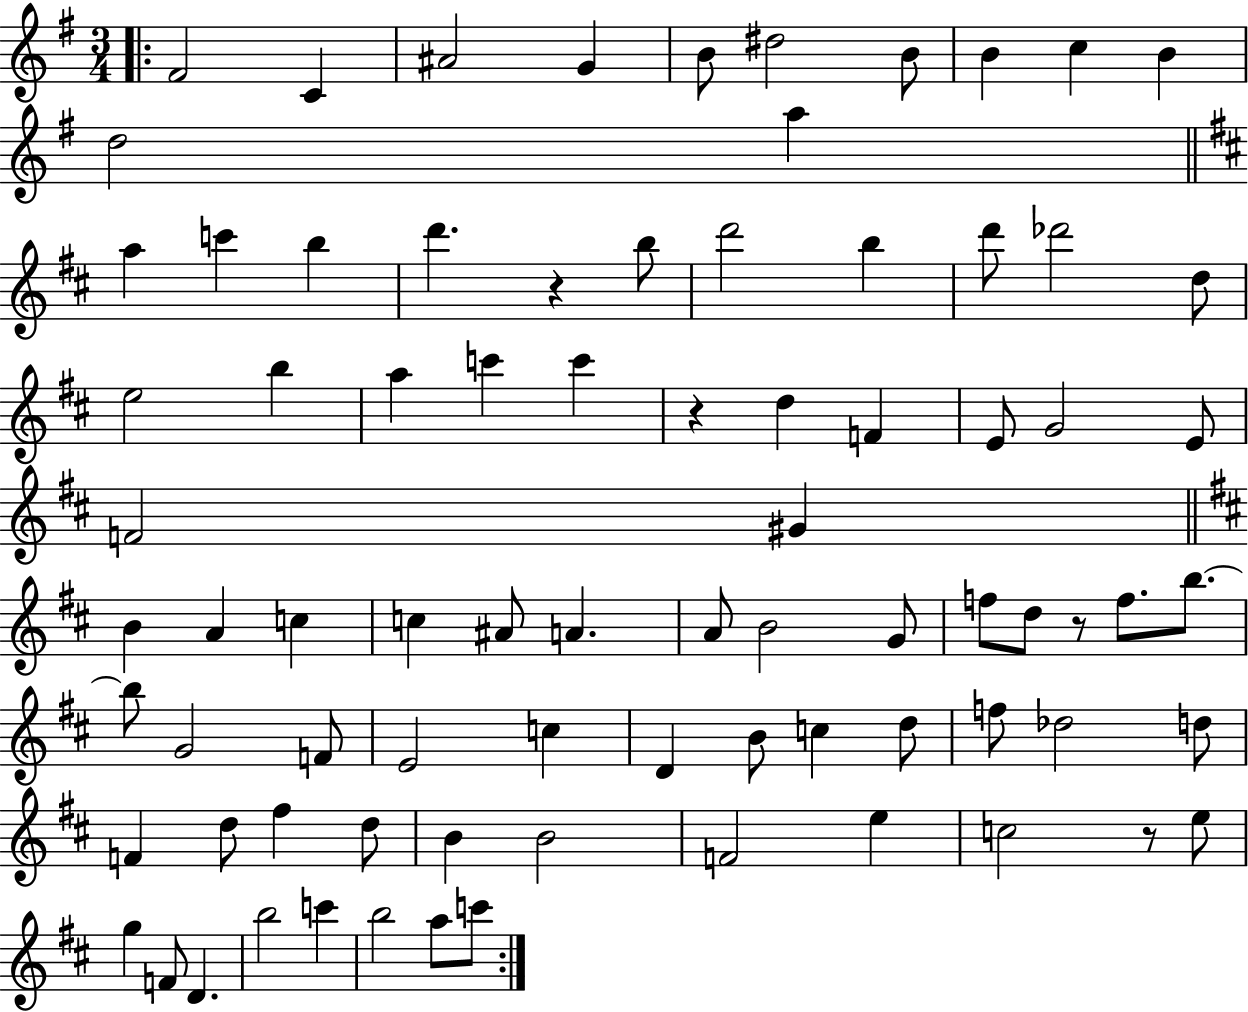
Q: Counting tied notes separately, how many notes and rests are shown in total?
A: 81